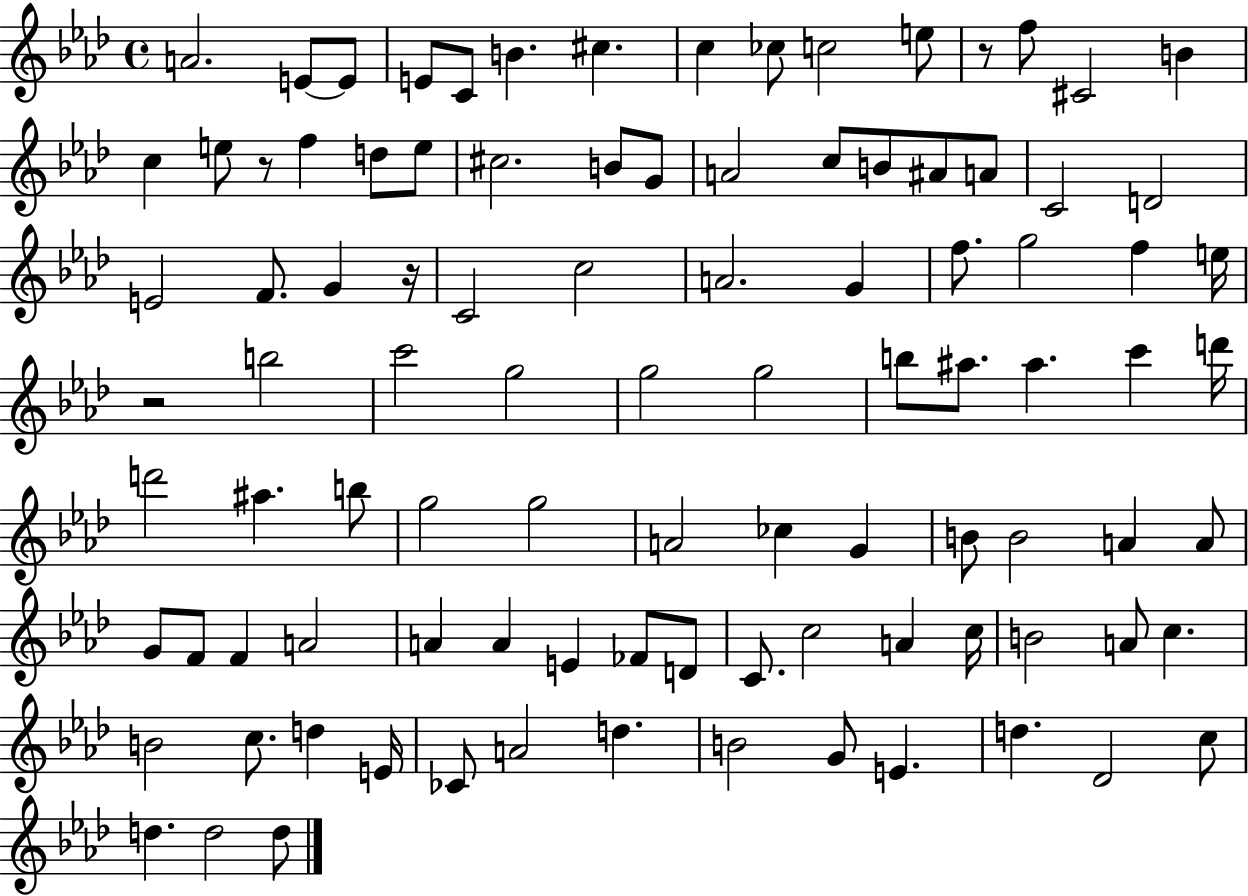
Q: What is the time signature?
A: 4/4